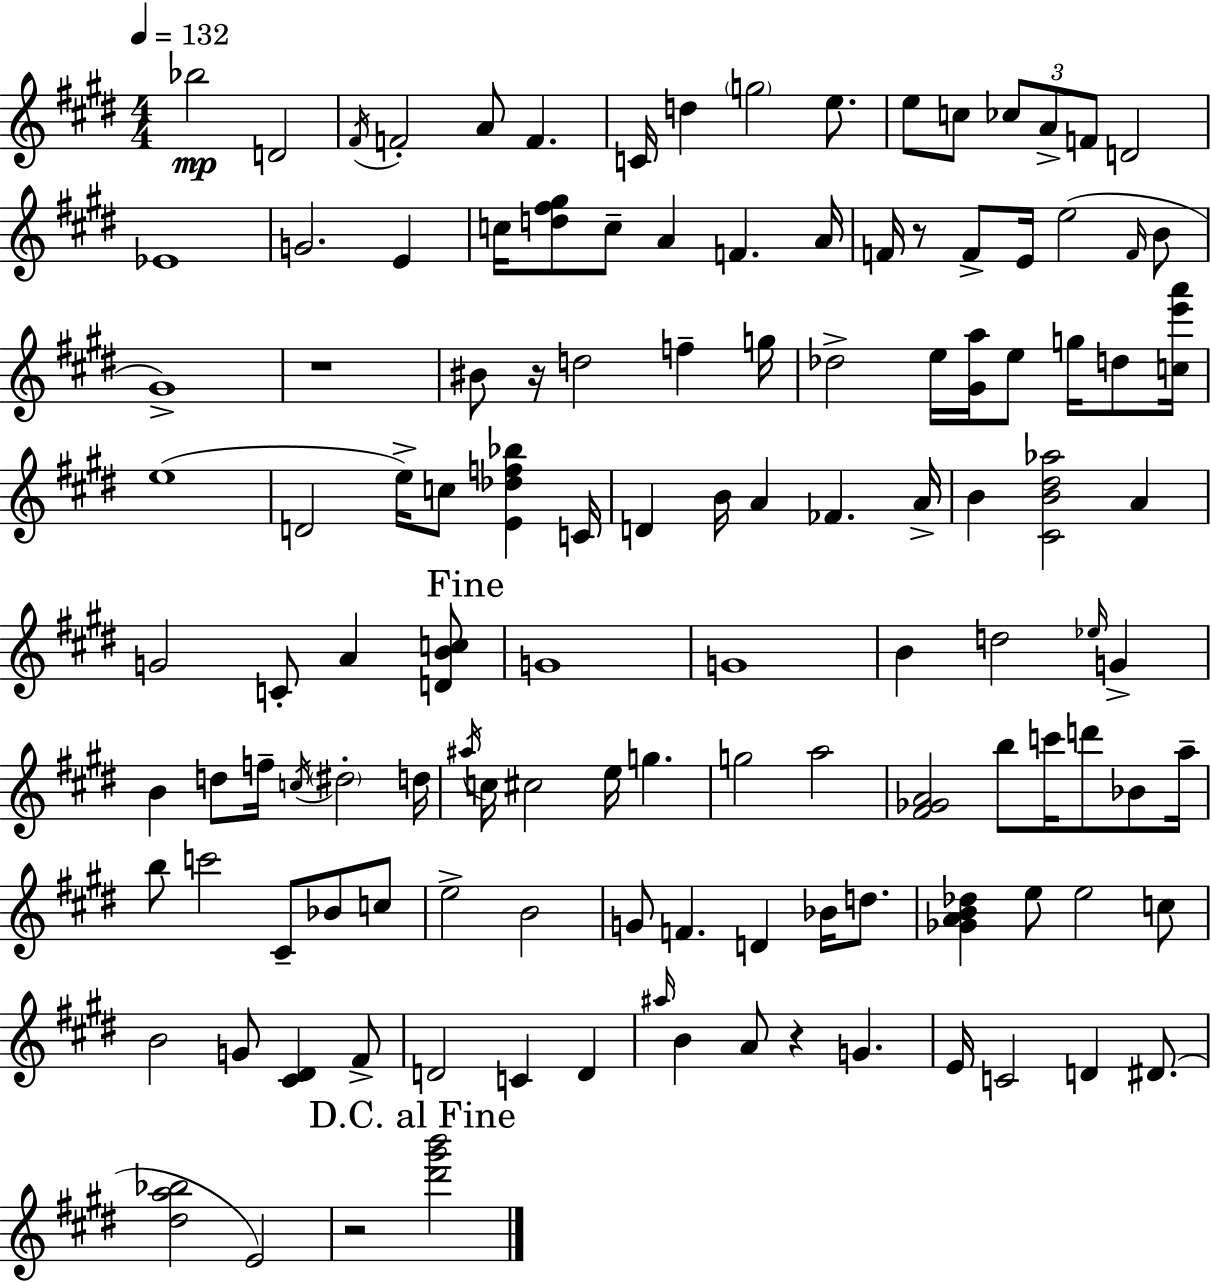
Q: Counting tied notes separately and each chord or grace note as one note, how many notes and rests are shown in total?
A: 125